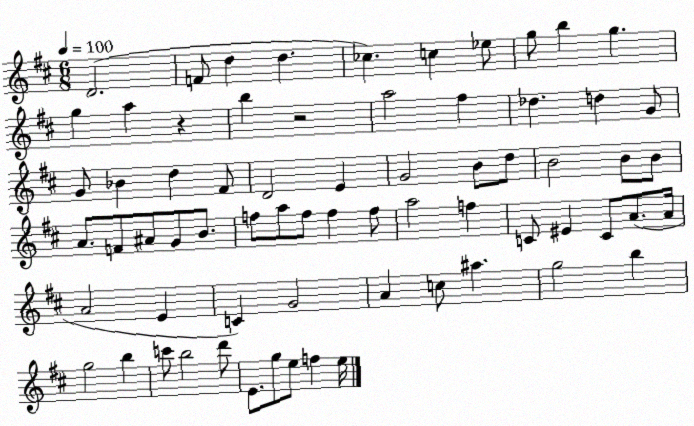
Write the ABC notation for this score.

X:1
T:
M:6/8
L:1/8
Q:1/4=100
K:D
(D6 | =F d2 d3 | _c3) =c2 _e | g b2 g3 |
g2 a2 z2 | b2 z4 | a4 f2 | _d3 =d2 G |
G _B2 d2 F | D4 E2 | G4 B d | B4 B B |
A3/2 =F ^A G B3/2 | =f a =f =f2 =f | a4 =f2 | =C ^E2 =C (A3/2 A/2 |
A4 E2 | =C2) G4 | A2 =c ^a3 | g4 b2 |
g4 b2 | =c' b4 d' | E3/2 g e =f2 e/2 |]